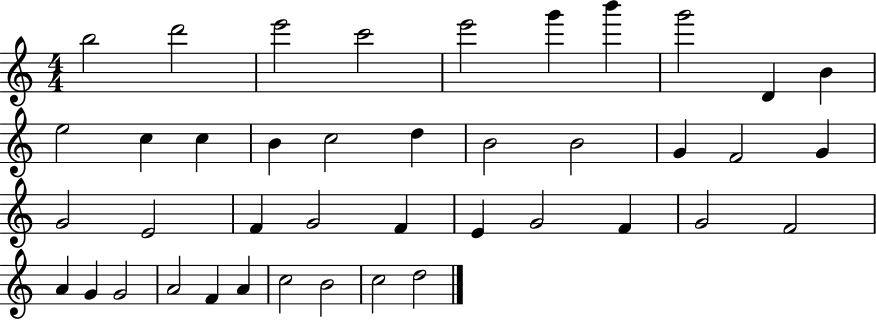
B5/h D6/h E6/h C6/h E6/h G6/q B6/q G6/h D4/q B4/q E5/h C5/q C5/q B4/q C5/h D5/q B4/h B4/h G4/q F4/h G4/q G4/h E4/h F4/q G4/h F4/q E4/q G4/h F4/q G4/h F4/h A4/q G4/q G4/h A4/h F4/q A4/q C5/h B4/h C5/h D5/h